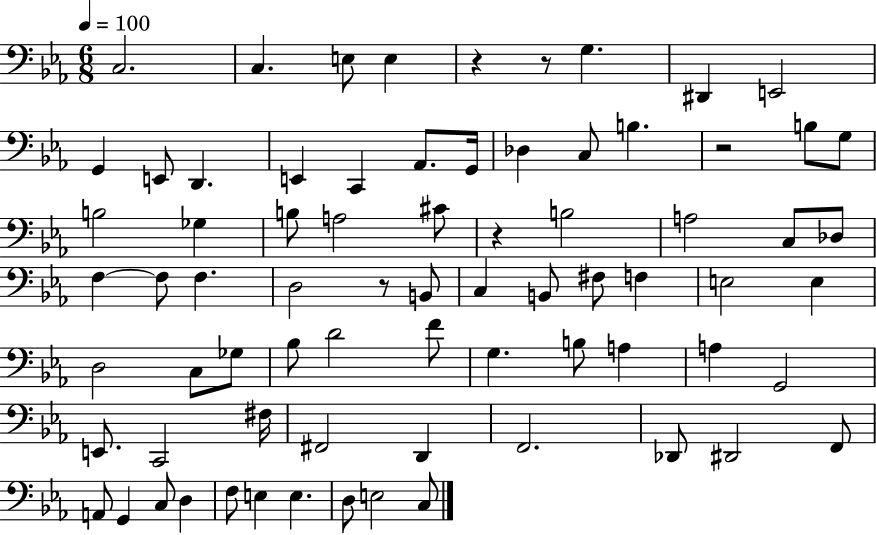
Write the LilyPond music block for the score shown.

{
  \clef bass
  \numericTimeSignature
  \time 6/8
  \key ees \major
  \tempo 4 = 100
  c2. | c4. e8 e4 | r4 r8 g4. | dis,4 e,2 | \break g,4 e,8 d,4. | e,4 c,4 aes,8. g,16 | des4 c8 b4. | r2 b8 g8 | \break b2 ges4 | b8 a2 cis'8 | r4 b2 | a2 c8 des8 | \break f4~ f8 f4. | d2 r8 b,8 | c4 b,8 fis8 f4 | e2 e4 | \break d2 c8 ges8 | bes8 d'2 f'8 | g4. b8 a4 | a4 g,2 | \break e,8. c,2 fis16 | fis,2 d,4 | f,2. | des,8 dis,2 f,8 | \break a,8 g,4 c8 d4 | f8 e4 e4. | d8 e2 c8 | \bar "|."
}